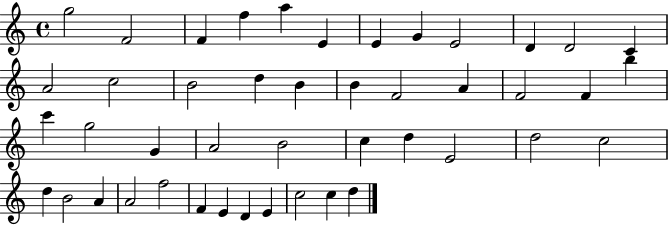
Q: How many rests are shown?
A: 0